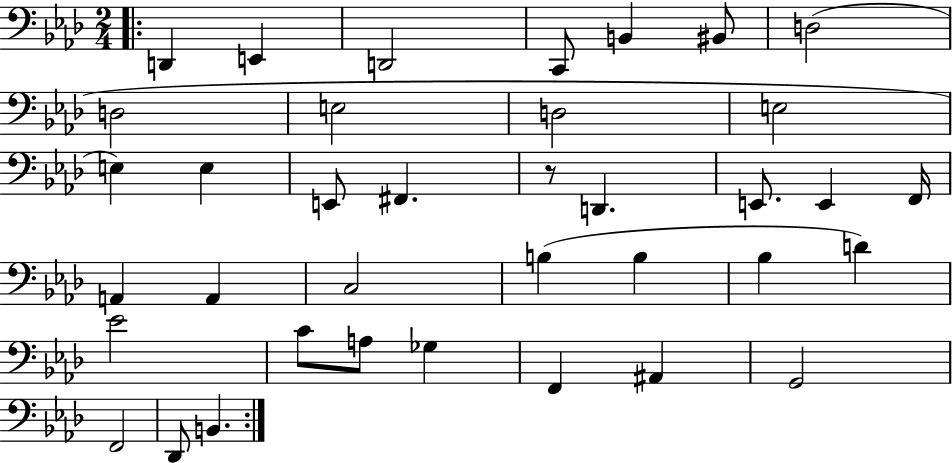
D2/q E2/q D2/h C2/e B2/q B#2/e D3/h D3/h E3/h D3/h E3/h E3/q E3/q E2/e F#2/q. R/e D2/q. E2/e. E2/q F2/s A2/q A2/q C3/h B3/q B3/q Bb3/q D4/q Eb4/h C4/e A3/e Gb3/q F2/q A#2/q G2/h F2/h Db2/e B2/q.